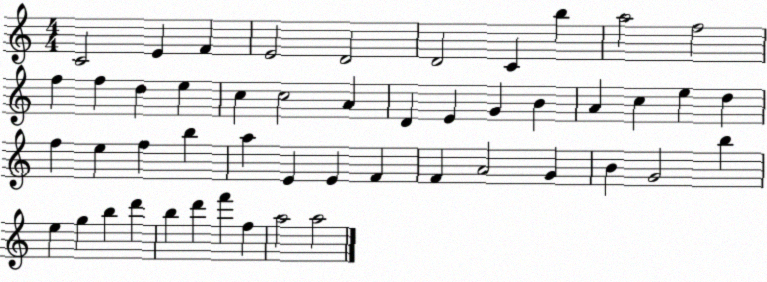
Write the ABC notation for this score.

X:1
T:
M:4/4
L:1/8
K:C
C4 E2 F2 | E4 D4 | D4 C2 b2 | a4 f4 |
f2 f2 d2 e2 | c2 c4 A2 | D2 E2 G2 B2 | A2 c2 e2 d2 |
f2 e2 f2 b2 | a2 E2 E2 F2 | F2 A4 G2 | B2 G4 b2 |
e2 g2 b2 d'2 | b2 d'2 f'2 f2 | a4 a4 |]